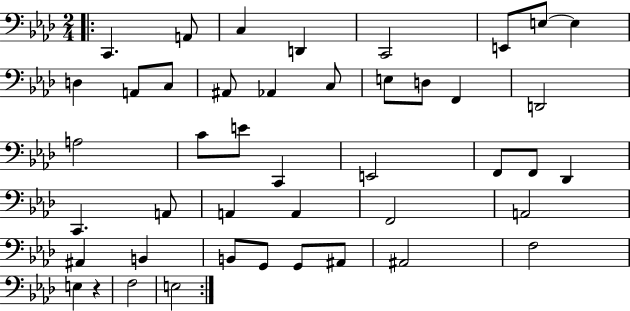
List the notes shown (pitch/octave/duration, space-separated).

C2/q. A2/e C3/q D2/q C2/h E2/e E3/e E3/q D3/q A2/e C3/e A#2/e Ab2/q C3/e E3/e D3/e F2/q D2/h A3/h C4/e E4/e C2/q E2/h F2/e F2/e Db2/q C2/q. A2/e A2/q A2/q F2/h A2/h A#2/q B2/q B2/e G2/e G2/e A#2/e A#2/h F3/h E3/q R/q F3/h E3/h